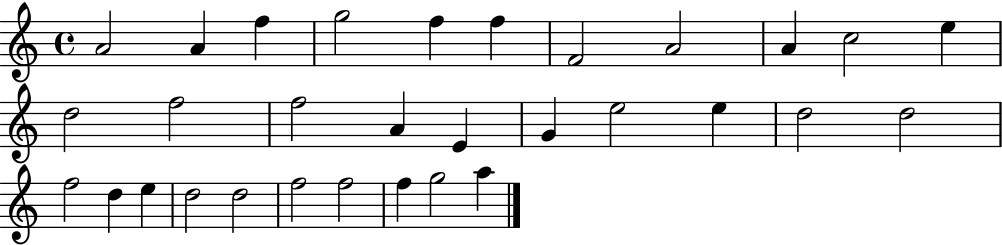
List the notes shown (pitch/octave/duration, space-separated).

A4/h A4/q F5/q G5/h F5/q F5/q F4/h A4/h A4/q C5/h E5/q D5/h F5/h F5/h A4/q E4/q G4/q E5/h E5/q D5/h D5/h F5/h D5/q E5/q D5/h D5/h F5/h F5/h F5/q G5/h A5/q